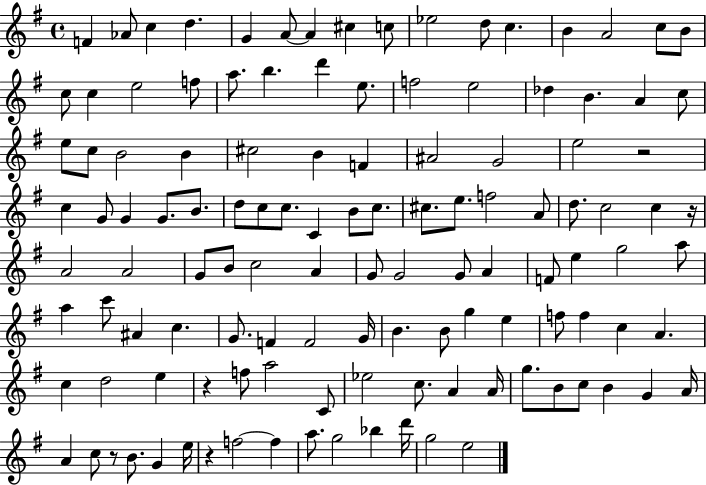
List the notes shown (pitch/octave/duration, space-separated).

F4/q Ab4/e C5/q D5/q. G4/q A4/e A4/q C#5/q C5/e Eb5/h D5/e C5/q. B4/q A4/h C5/e B4/e C5/e C5/q E5/h F5/e A5/e. B5/q. D6/q E5/e. F5/h E5/h Db5/q B4/q. A4/q C5/e E5/e C5/e B4/h B4/q C#5/h B4/q F4/q A#4/h G4/h E5/h R/h C5/q G4/e G4/q G4/e. B4/e. D5/e C5/e C5/e. C4/q B4/e C5/e. C#5/e. E5/e. F5/h A4/e D5/e. C5/h C5/q R/s A4/h A4/h G4/e B4/e C5/h A4/q G4/e G4/h G4/e A4/q F4/e E5/q G5/h A5/e A5/q C6/e A#4/q C5/q. G4/e. F4/q F4/h G4/s B4/q. B4/e G5/q E5/q F5/e F5/q C5/q A4/q. C5/q D5/h E5/q R/q F5/e A5/h C4/e Eb5/h C5/e. A4/q A4/s G5/e. B4/e C5/e B4/q G4/q A4/s A4/q C5/e R/e B4/e. G4/q E5/s R/q F5/h F5/q A5/e. G5/h Bb5/q D6/s G5/h E5/h